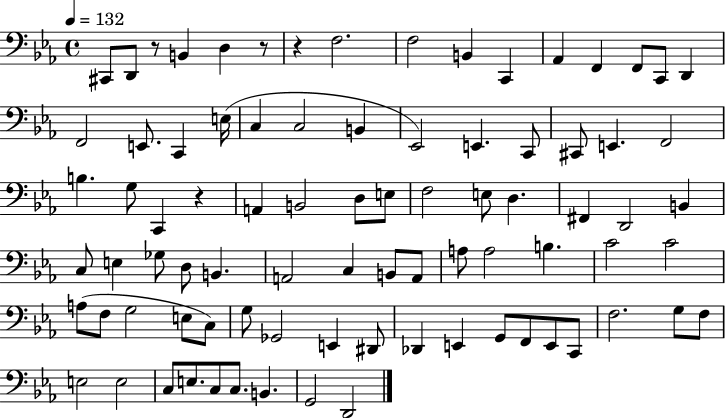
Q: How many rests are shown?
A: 4